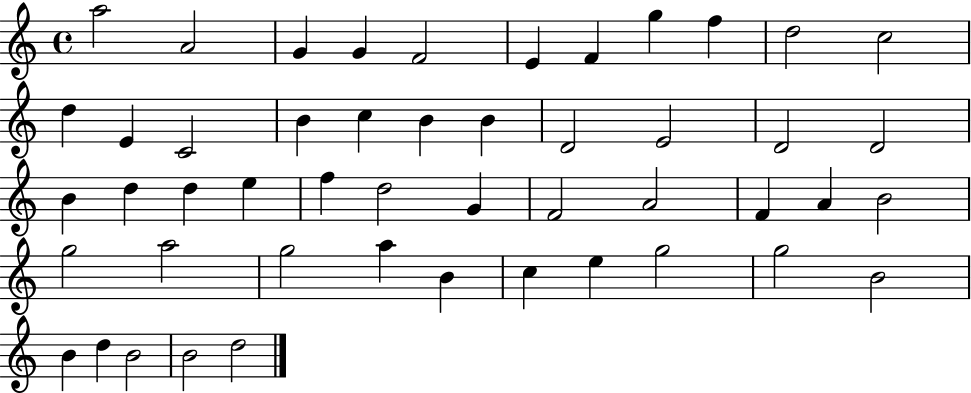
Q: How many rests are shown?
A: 0